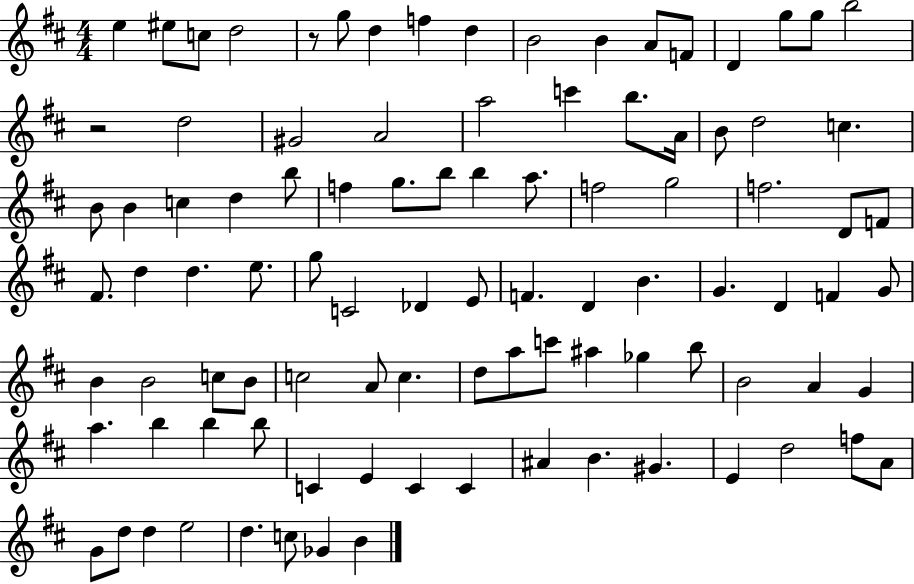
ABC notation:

X:1
T:
M:4/4
L:1/8
K:D
e2 ^e =c d4 | z g d2 =f2 d2 | B4 B2 A =F | D2 g g b4 |
z4 d4 | ^G4 A4 | a4 =c'2 b3/2 A/2 | B d4 =c3 |
B B2 =c2 d2 b | =f2 g3/2 b b2 a3/2 | =f4 g4 | =f6 D =F |
F3/2 d2 d3 e3/2 | g =C4 _D2 E | =F3 D2 B3 | G3 D2 =F2 G |
B2 B4 =c B | =c4 A =c3 | d a =c' ^a2 _g2 b | B4 A2 G2 |
a3 b2 b2 b | =C2 E2 =C2 =C2 | ^A2 B3 ^G3 | E2 d4 =f A |
G d d2 e4 | d3 =c _G2 B2 |]